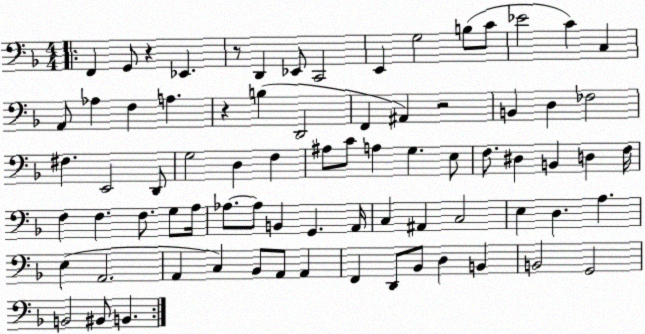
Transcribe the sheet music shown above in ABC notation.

X:1
T:
M:4/4
L:1/8
K:F clef=bass
|: F,,2 G,, z2 _E,,3 | z D,,2 _E,, C,,4 | E,,2 G,4 (=B, C | _E4 C2) C,2 |
A,, _A,2 F,2 =A,3 | z2 (=B,2 D,,4 | F,,2 ^A,,2) z4 | =B,,2 D,2 _F,4 |
^F,3 E,,4 D,, | G,4 D,2 F,2 | ^A, C =A,2 G,3 E, | F,3/2 ^D,2 =B,,2 =D,2 F,/2 |
F,2 F,3 F,3/2 G, A,/2 | _A,3/2- _A, =B,,2 G,,3 =A,,/2 | C,2 ^A,,2 C,4 | E,2 D,3 A,3 |
(E,2 A,,6 | A,,2 C,2) B,, A,, A,,2 | F,,2 D,, B,, D,2 =B,,2 | =B,,4 G,,4 |
=B,,4 ^B,, =B,,3 :|